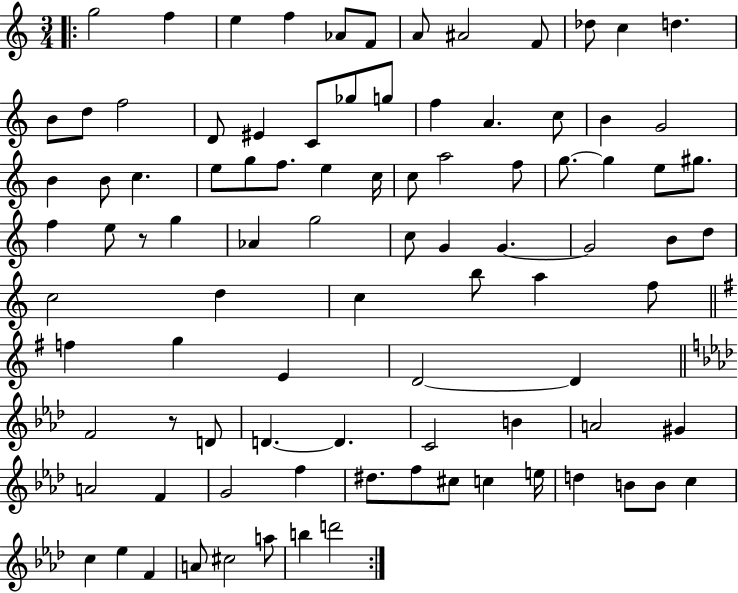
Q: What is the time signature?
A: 3/4